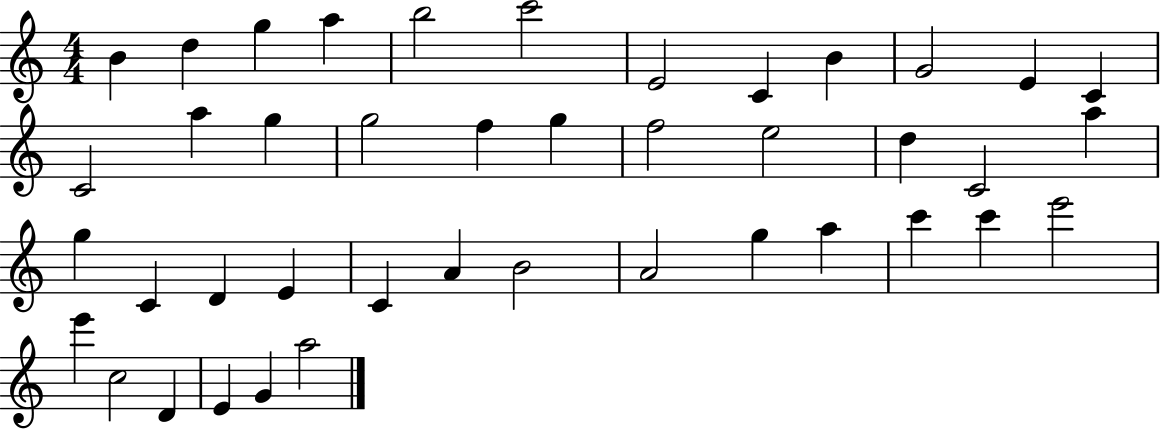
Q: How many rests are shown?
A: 0